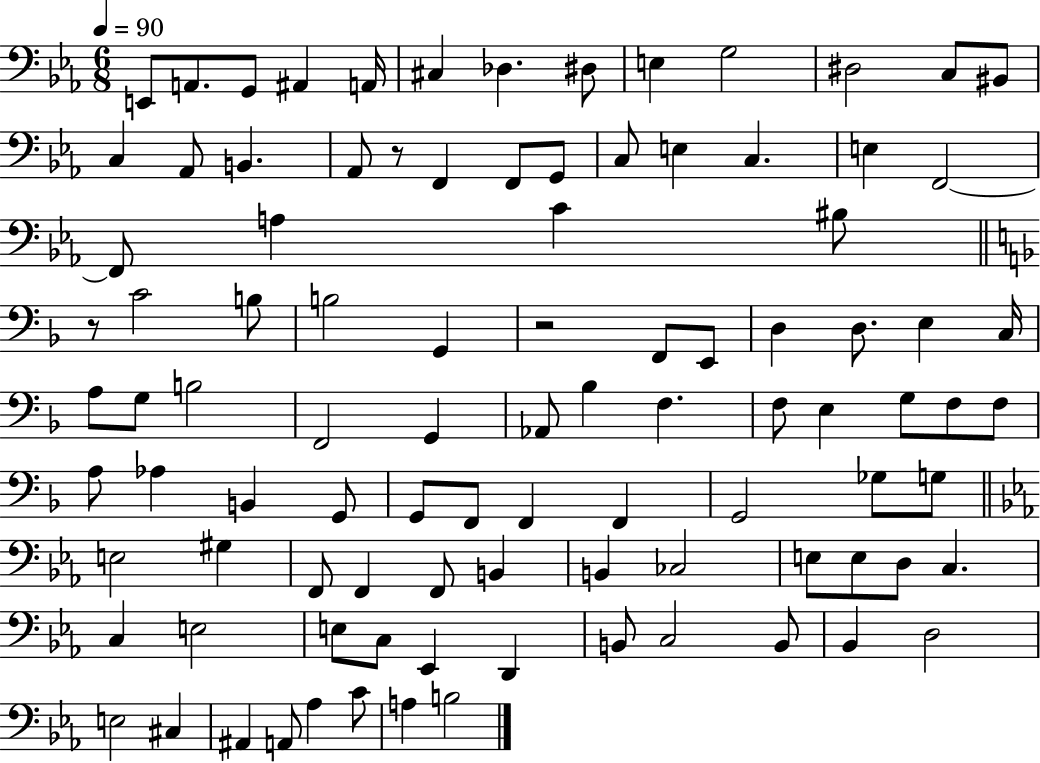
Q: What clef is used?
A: bass